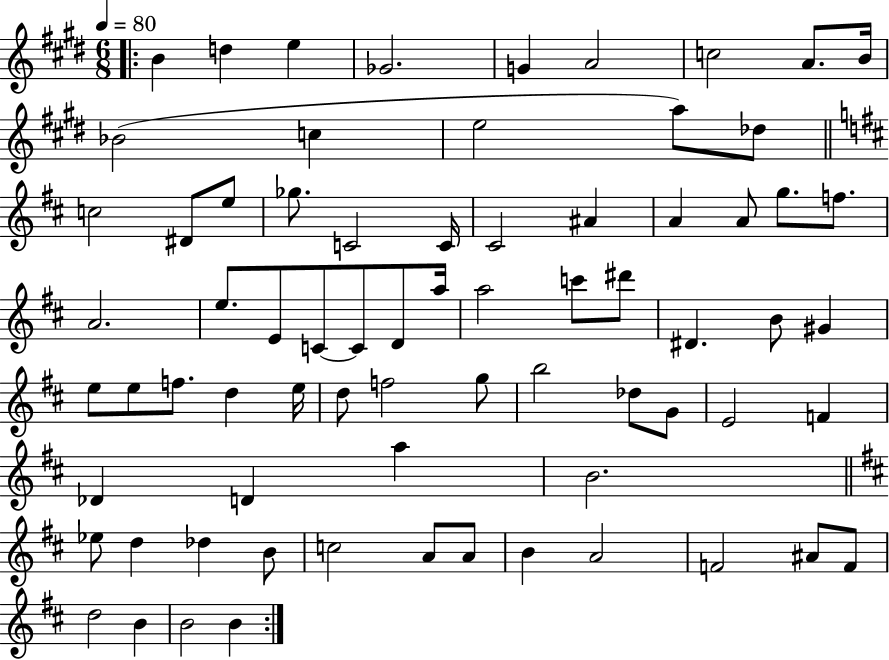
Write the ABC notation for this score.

X:1
T:
M:6/8
L:1/8
Q:1/4=80
K:E
|: B2 =d2 e2 | _G6 | =G2 A4 | =c4 A3/2 B/2 |
(_B4 =c2 | e4 a) _d ||
K:Bm
=c4 ^D e | _g3/2 =C4 =C/2 | C4 ^A2 | A2 A g3/2 =f3/2 |
A6 | e3/2 E =C- =C D a/2 | a4 =c' ^d' | ^D3 B ^G2 |
e e =f3/2 d2 e/2 | d =f4 g | b4 _d G | E4 =F2 |
_D2 =D2 a2 | B6 ||
K:D
_e d2 _d2 B | =c4 A A | B2 A4 | =F4 ^A =F |
d4 B2 | B4 B2 :|